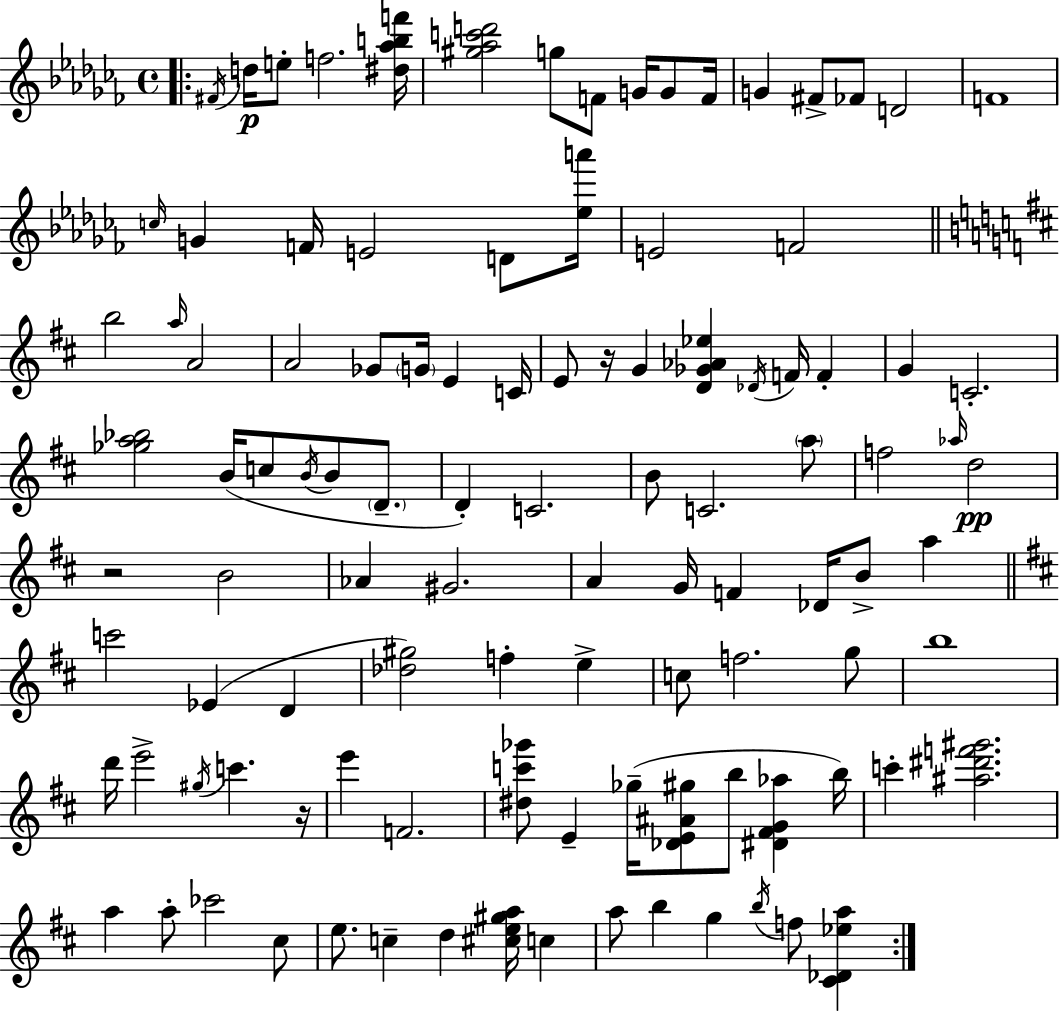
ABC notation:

X:1
T:
M:C
L:1/8
K:Abm
|: {/^F/2} !p!=d/2 .=e =f6 [^da=b=f']/2 | [^ga=c'=d']4 =g =F =G/2 =G =F/2 | =G2 !accent!^F _F =D4 | =F8 |
{=c/2} =G2 =F/2 =E4 =D [_e=a']/2 | =E4 =F4 ||
K:D
b4 {a/2} A4 | A4 _G =G/2 E2 =C/2 | E z/2 G2 [D_G_A_e]2 {/_D/2} =F/2 .=F2 | G2 .=C6 |
[_ga_b]4 (=B/2 =c {/=B/2} =B !tenuto!D3/2 | .D2) =C6 | B =C6 a | =f4 {_a/2} !pp!d4 |
z4 B4 | _A2 ^G6 | A2 G/2 =F2 _D/2 !accent!B a2 ||
K:D
=c'4 (_E2 D2 | [_d^g]4) .=f2 !accent!e2 | =c =f6 g | b8 |
d'/2 !accent!e'4 {/^g/2} =c'3 z/2 | e'2 =F6 | [^d=c'_g'] !tenuto!E2 (!tenuto!_g/2 [_DE^A^g] b [^DF=G_a]2 b/2) | .=c'2 [^a^d'=f'^g']6 |
a2 .a _c'4 ^c | e3/2 !tenuto!=c2 d2 [^ce^ga]/2 =c2 | a b2 g2 {/b/2} =f [C_D_ea]2 :|